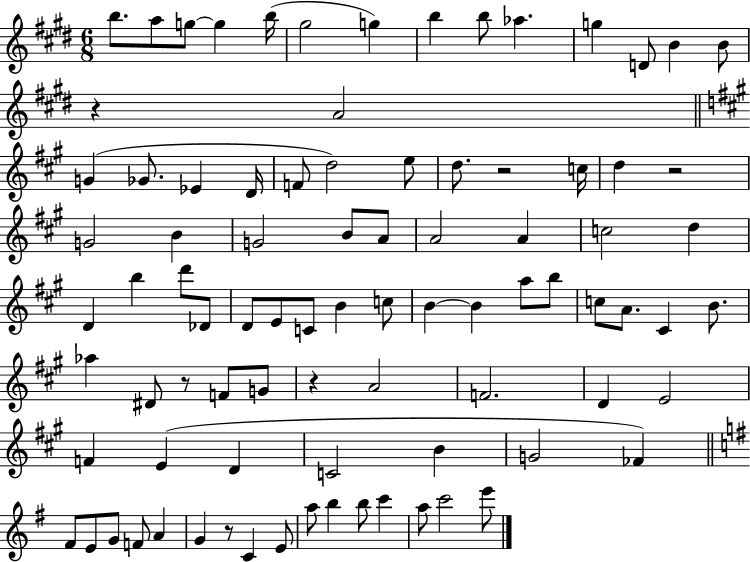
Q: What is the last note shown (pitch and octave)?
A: E6